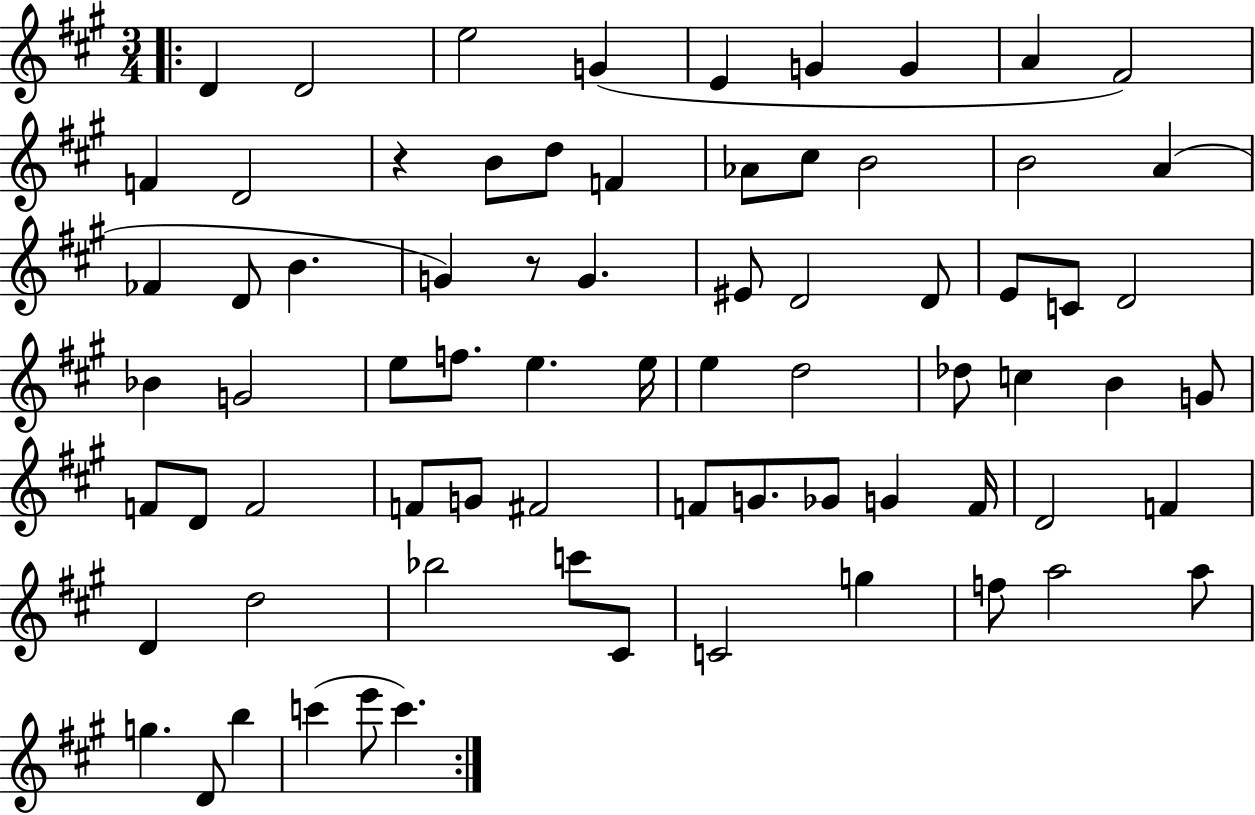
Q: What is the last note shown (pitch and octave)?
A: C6